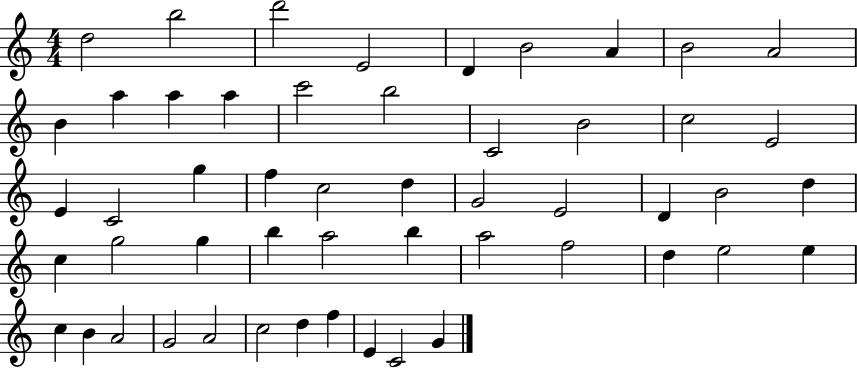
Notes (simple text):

D5/h B5/h D6/h E4/h D4/q B4/h A4/q B4/h A4/h B4/q A5/q A5/q A5/q C6/h B5/h C4/h B4/h C5/h E4/h E4/q C4/h G5/q F5/q C5/h D5/q G4/h E4/h D4/q B4/h D5/q C5/q G5/h G5/q B5/q A5/h B5/q A5/h F5/h D5/q E5/h E5/q C5/q B4/q A4/h G4/h A4/h C5/h D5/q F5/q E4/q C4/h G4/q